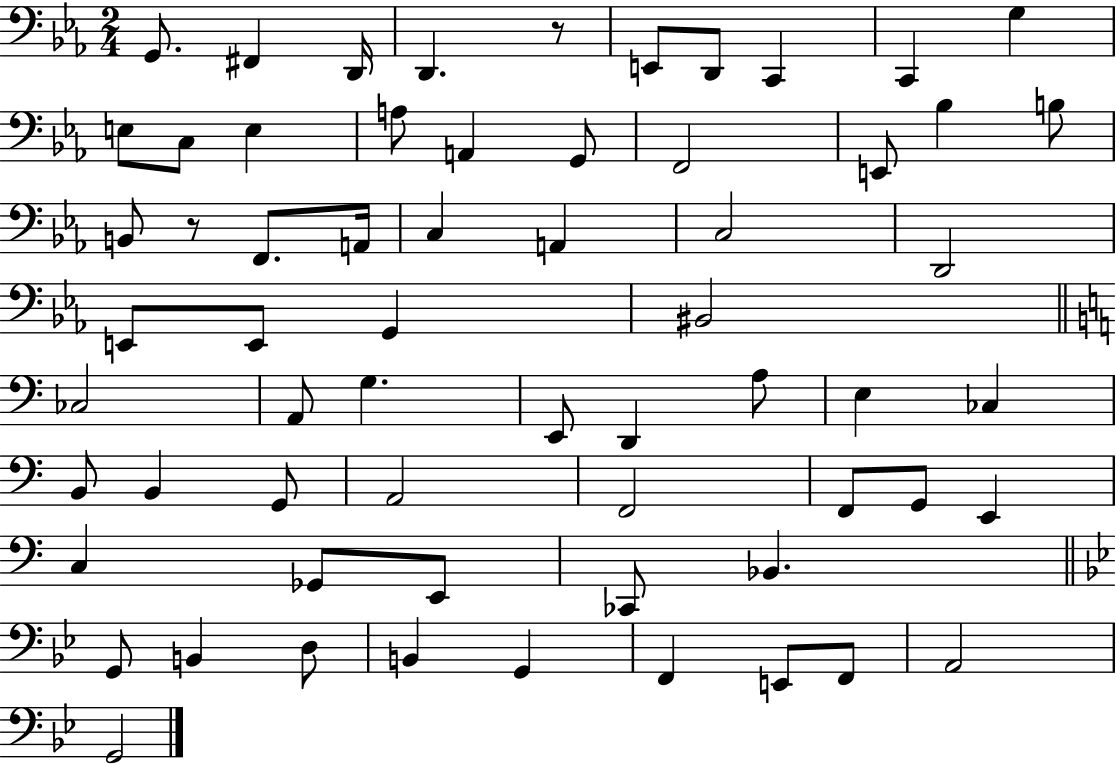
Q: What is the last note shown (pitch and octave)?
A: G2